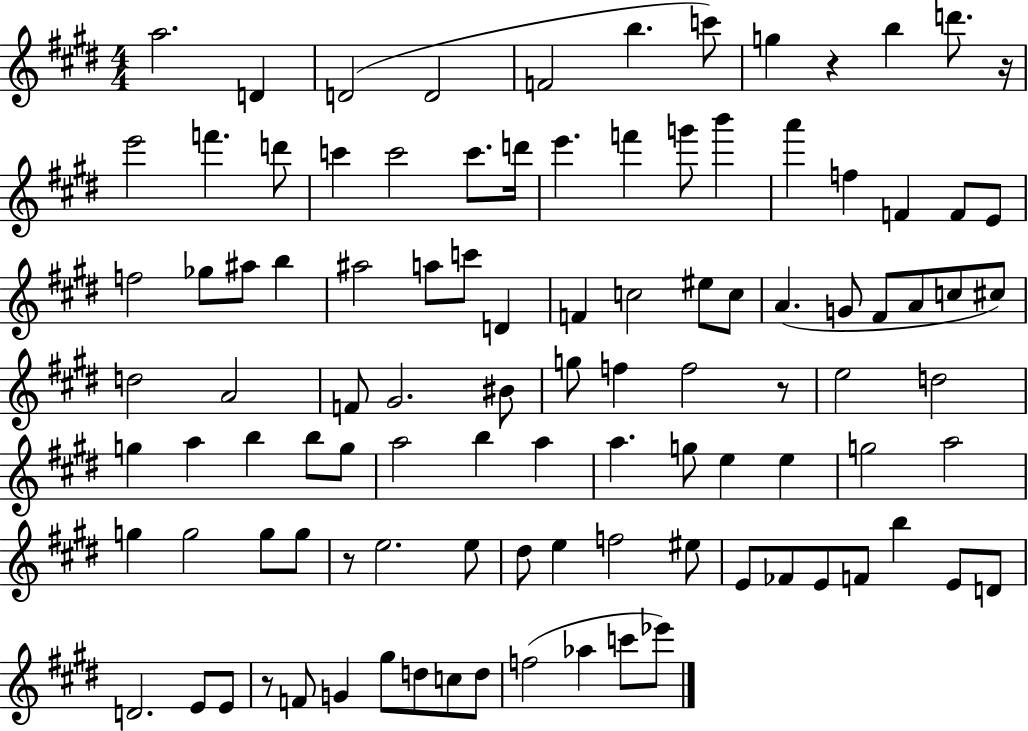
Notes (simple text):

A5/h. D4/q D4/h D4/h F4/h B5/q. C6/e G5/q R/q B5/q D6/e. R/s E6/h F6/q. D6/e C6/q C6/h C6/e. D6/s E6/q. F6/q G6/e B6/q A6/q F5/q F4/q F4/e E4/e F5/h Gb5/e A#5/e B5/q A#5/h A5/e C6/e D4/q F4/q C5/h E#5/e C5/e A4/q. G4/e F#4/e A4/e C5/e C#5/e D5/h A4/h F4/e G#4/h. B#4/e G5/e F5/q F5/h R/e E5/h D5/h G5/q A5/q B5/q B5/e G5/e A5/h B5/q A5/q A5/q. G5/e E5/q E5/q G5/h A5/h G5/q G5/h G5/e G5/e R/e E5/h. E5/e D#5/e E5/q F5/h E#5/e E4/e Fb4/e E4/e F4/e B5/q E4/e D4/e D4/h. E4/e E4/e R/e F4/e G4/q G#5/e D5/e C5/e D5/e F5/h Ab5/q C6/e Eb6/e